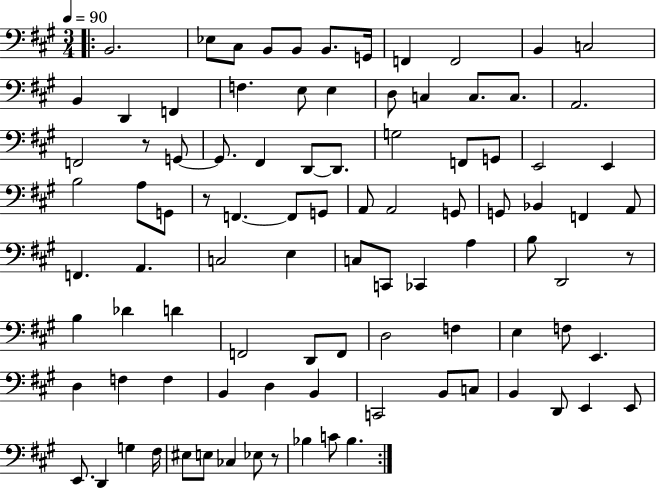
X:1
T:
M:3/4
L:1/8
Q:1/4=90
K:A clef=bass
|: B,,6 | _E, C, B,, B,, B,,3/2 =G,,/2 | =F,,2 =F,,4 | B,,2 =C,4 |
B,,2 D,,2 =F,,2 | =F,3 E, E,2 | D, =C,2 =C,3/2 =C,3/2 | A,,6 |
=F,,4 z =G,,- | =G,,3/2 F,,2 D,,- D,,3/2 | =G,4 =F,, =G,, | E,,4 E,,2 |
B,4 A, =G,, | z =F,,3- =F,, =G,, | A,, A,,4 =G,, | =G,, _B,,2 =F,,2 A,, |
=F,,3 A,,3 | =C,4 E,2 | =C, =C,, _C,,2 A,2 | B, D,,4 z |
B,2 _D2 =D2 | =F,,4 D,, =F,, | D,4 =F,2 | E,2 =F, E,,3 |
D,2 =F,2 =F,2 | B,,2 D,2 B,,2 | =C,,4 B,, =C, | B,,2 D,, E,,2 E,, |
E,,3/2 D,,2 =G,2 F,/2 | ^E, =E, _C,2 _E, z | _B,2 =C _B,3 :|